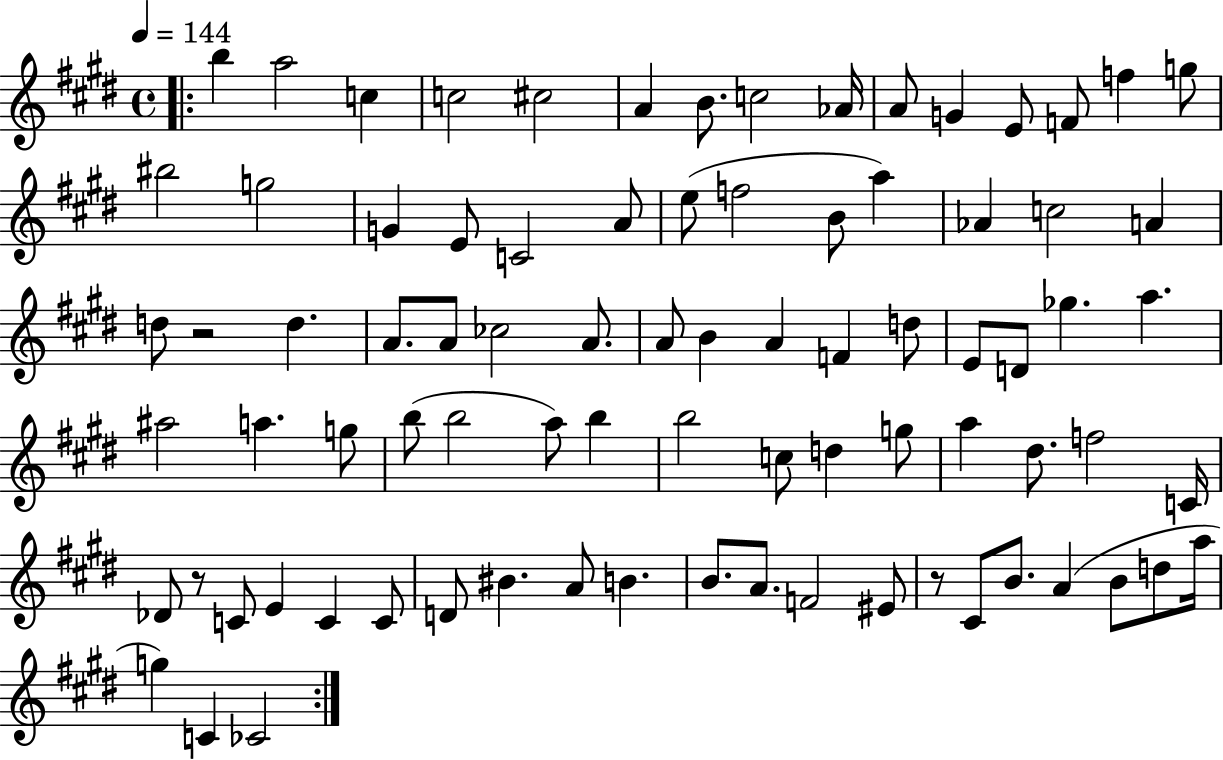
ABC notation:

X:1
T:
M:C
L:1/8
Q:1/4=144
K:E
|: b2 a4 =c2 | =c4 ^c4 | A2 B3/2 =c4 _A/2 | A =G2 E =F =f2 =g |
^b4 =g4 | =G2 E =C4 A | (e =f4 B a2) | _A2 =c4 =A2 |
=d z4 =d3 | A3/2 A _c4 A3/2 | A B2 A2 =F2 =d | E =D _g3 a3 |
^a4 =a3 =g | (b b4 a) b2 | b4 =c =d2 =g | a2 d3/2 =f4 =C/2 |
_D z =C E2 =C2 =C | =D ^B3 A =B3 | B3/2 A3/2 =F4 ^E | z C B3/2 (A2 B =d a/2 |
=g2) =C2 _C4 :|